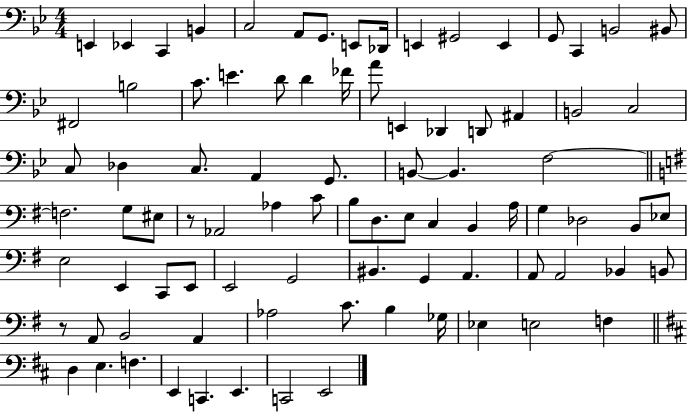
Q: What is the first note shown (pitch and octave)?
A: E2